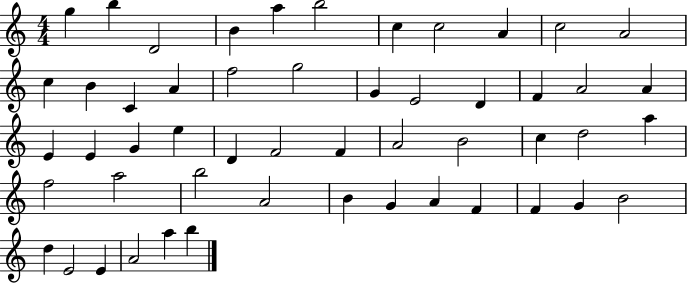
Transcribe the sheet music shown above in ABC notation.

X:1
T:
M:4/4
L:1/8
K:C
g2 b2 D4 | B2 a2 b4 | c2 c4 A2 | c4 A4 |
c2 B2 C2 A2 | f4 g4 | G2 E4 D2 | F2 A4 A2 |
E2 E2 G2 e2 | D2 F4 F2 | A4 B4 | c2 d4 a2 |
f4 a4 | b4 A4 | B2 G2 A2 F2 | F2 G2 B4 |
d2 E4 E2 | A4 a2 b2 |]